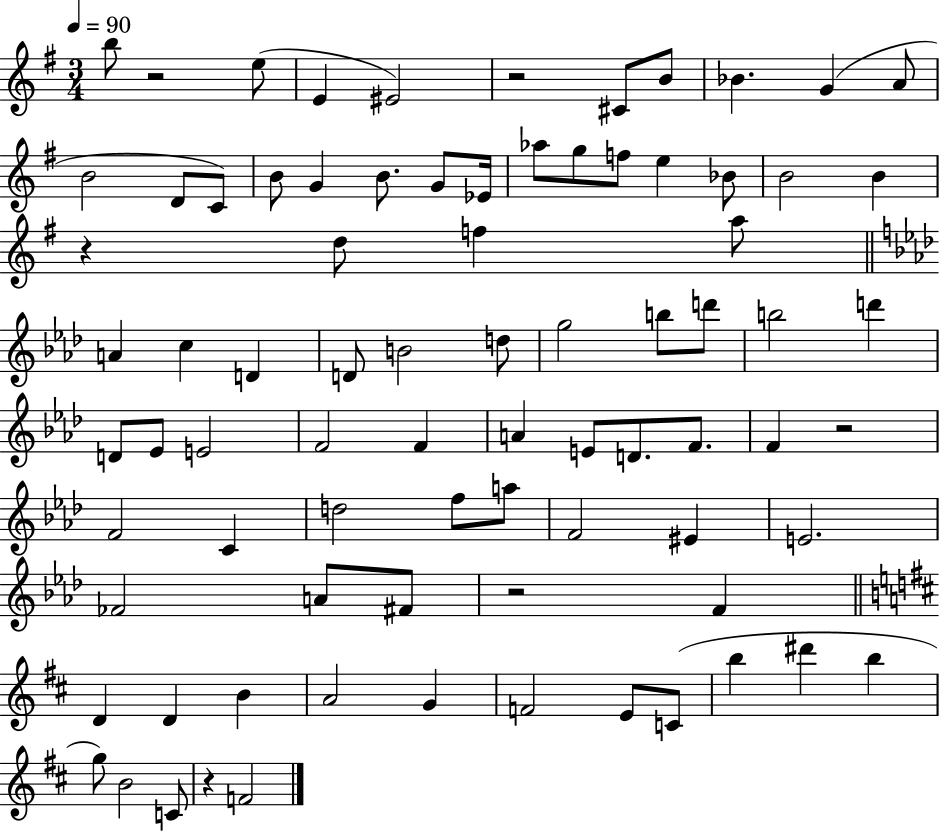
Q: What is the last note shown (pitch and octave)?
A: F4